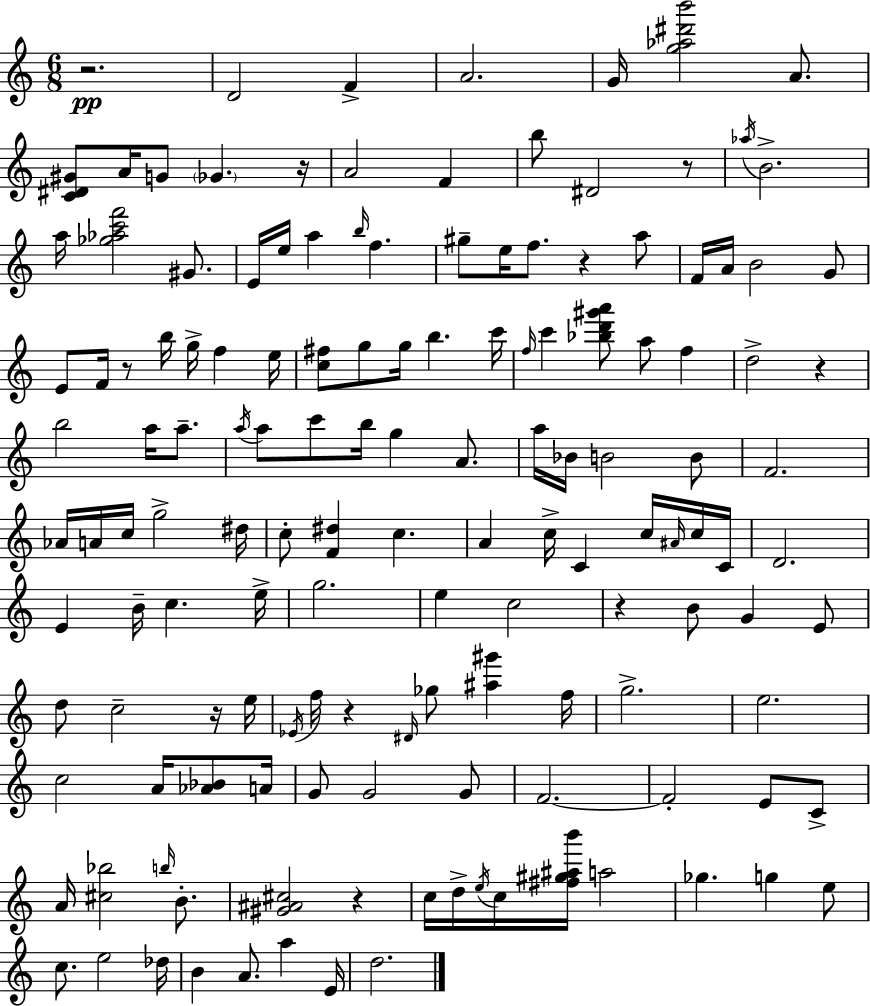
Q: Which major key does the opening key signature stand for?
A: C major